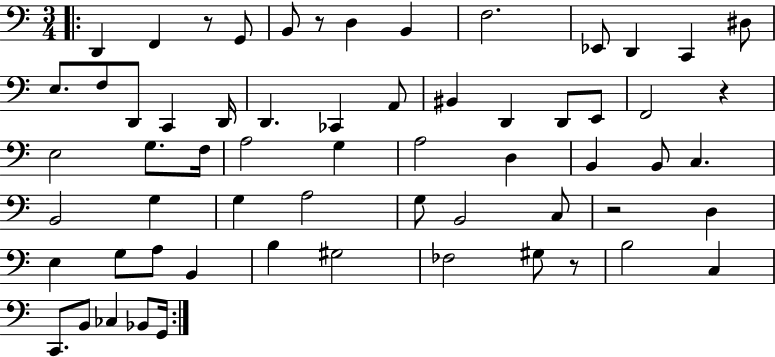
X:1
T:
M:3/4
L:1/8
K:C clef=bass
|: D,,2 F,,2 z G,, | B,, z D,2 B,,2 | F,6 | _E,, D,,2 C,,2 ^D, |
E,3/2 F, D,, C,,2 D,,/2 | D,,3 _C,,2 A,, | ^B,,2 D,,2 D,, E,, | F,,4 z2 |
E,4 G,3/2 F,/2 | A,4 G,2 | A,4 D,2 | B,,2 B,, C,3 |
B,,4 G,2 | G,2 A,4 | G, B,,4 C, | z4 D,2 |
E,2 G, A, B,,2 | B,2 ^G,4 | _F,4 ^G, z | B,4 C,2 |
C,,3/2 B,, _C,2 _B,, G,,/2 :|